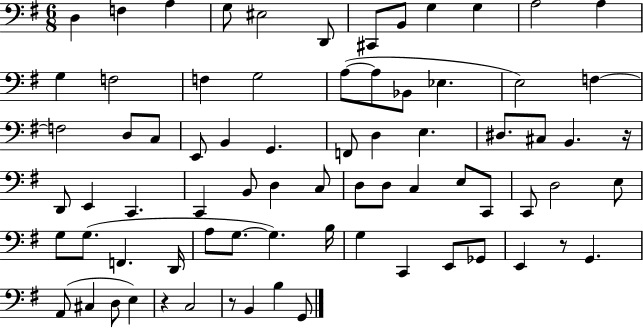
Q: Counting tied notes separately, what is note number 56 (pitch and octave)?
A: G3